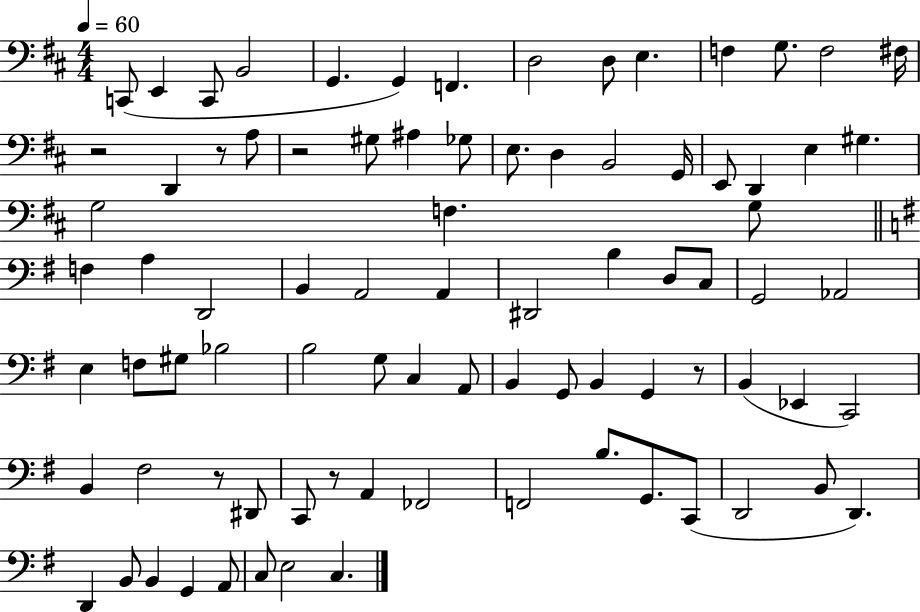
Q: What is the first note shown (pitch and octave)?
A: C2